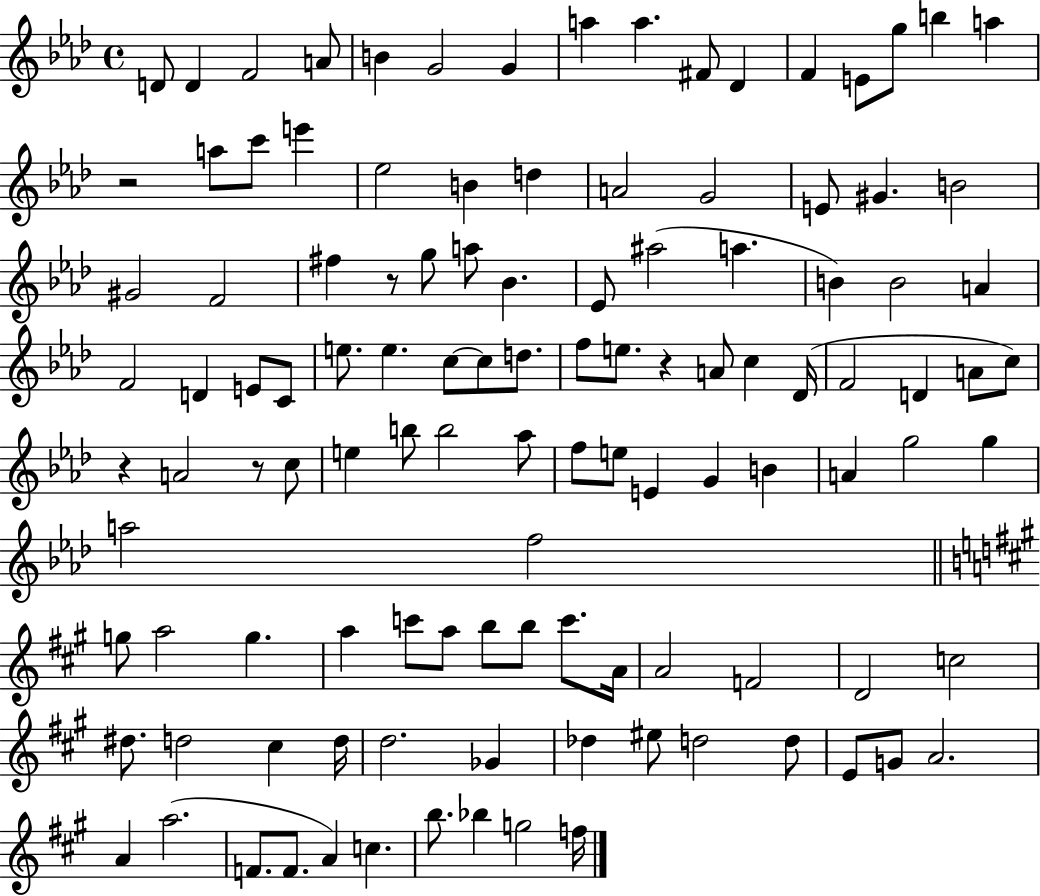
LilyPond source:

{
  \clef treble
  \time 4/4
  \defaultTimeSignature
  \key aes \major
  d'8 d'4 f'2 a'8 | b'4 g'2 g'4 | a''4 a''4. fis'8 des'4 | f'4 e'8 g''8 b''4 a''4 | \break r2 a''8 c'''8 e'''4 | ees''2 b'4 d''4 | a'2 g'2 | e'8 gis'4. b'2 | \break gis'2 f'2 | fis''4 r8 g''8 a''8 bes'4. | ees'8 ais''2( a''4. | b'4) b'2 a'4 | \break f'2 d'4 e'8 c'8 | e''8. e''4. c''8~ c''8 d''8. | f''8 e''8. r4 a'8 c''4 des'16( | f'2 d'4 a'8 c''8) | \break r4 a'2 r8 c''8 | e''4 b''8 b''2 aes''8 | f''8 e''8 e'4 g'4 b'4 | a'4 g''2 g''4 | \break a''2 f''2 | \bar "||" \break \key a \major g''8 a''2 g''4. | a''4 c'''8 a''8 b''8 b''8 c'''8. a'16 | a'2 f'2 | d'2 c''2 | \break dis''8. d''2 cis''4 d''16 | d''2. ges'4 | des''4 eis''8 d''2 d''8 | e'8 g'8 a'2. | \break a'4 a''2.( | f'8. f'8. a'4) c''4. | b''8. bes''4 g''2 f''16 | \bar "|."
}